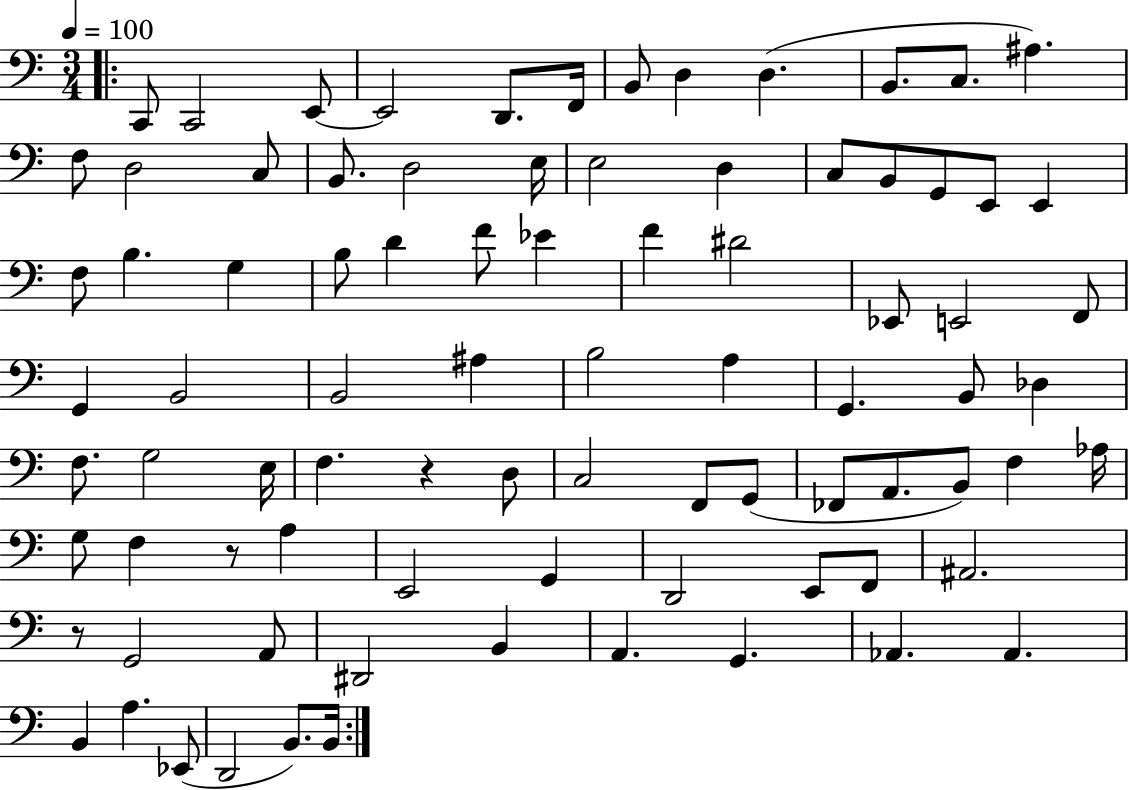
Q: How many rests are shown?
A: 3